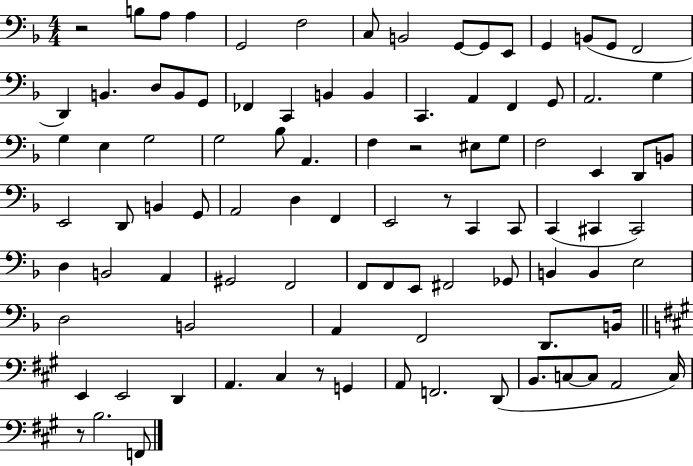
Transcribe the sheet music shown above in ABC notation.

X:1
T:
M:4/4
L:1/8
K:F clef=bass
z4 =B, A, A,2 | G,,4 F,4 | C, =B,,4 G,,- G,, E,, | G,,2 (=B,, G,, F,,4 |
D,,2) =B,,3 D, =B,, G,, | _F,,2 C,,2 =B,,2 =B,,2 | C,,3 A,,2 F,,2 G,, | A,,6 G,2 |
G,2 E,2 G,4 | G,4 B, A,,3 | F,2 z4 ^E, G, | F,4 E,,2 D,, =B,, |
E,,4 D,, =B,,2 G,, | A,,4 D,2 F,,2 | E,,4 z C,,2 C,, | (C,,2 ^C,,2 ^C,,4) |
D,2 =B,,4 A,,2 | ^G,,4 F,,4 | F,, F,, E,, ^F,,4 _G,, | =B,,2 =B,,2 E,4 |
D,4 =B,,4 | A,,2 F,,4 D,,3/2 =B,,/2 ||
K:A clef=bass
E,,2 E,,4 D,,2 | A,,3 C,2 z =G,,2 | A,, =F,,6 (D,, | B,,3/2 =C,- =C, A,,4 =C,/2) |
z B,6 =F,, |]